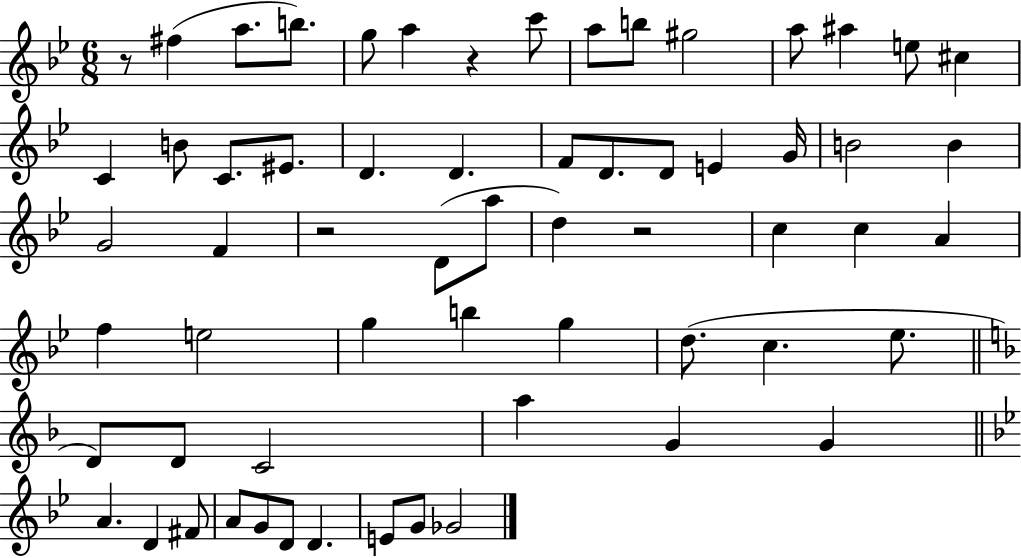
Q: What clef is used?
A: treble